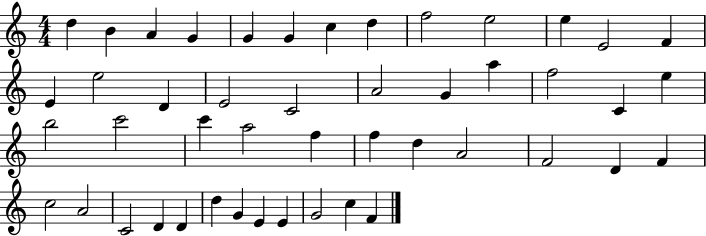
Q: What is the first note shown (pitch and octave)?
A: D5